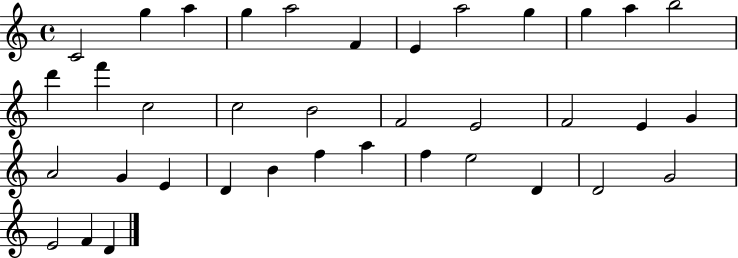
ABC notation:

X:1
T:
M:C
L:1/8
K:C
C4 g2 a2 | g2 a4 F2 | E2 a4 g2 | g2 a2 b4 |
d'2 f'2 c4 | c4 B4 | F4 E4 | F4 E2 G2 |
A4 G2 E2 | D2 B2 f2 a2 | f2 e4 D2 | D4 G4 |
E4 F2 D2 |]